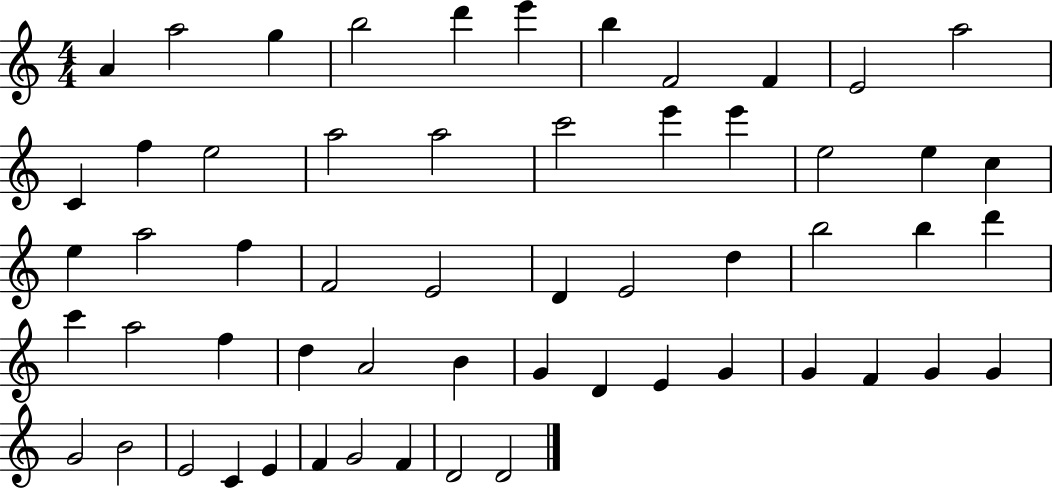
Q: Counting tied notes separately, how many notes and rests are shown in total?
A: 57